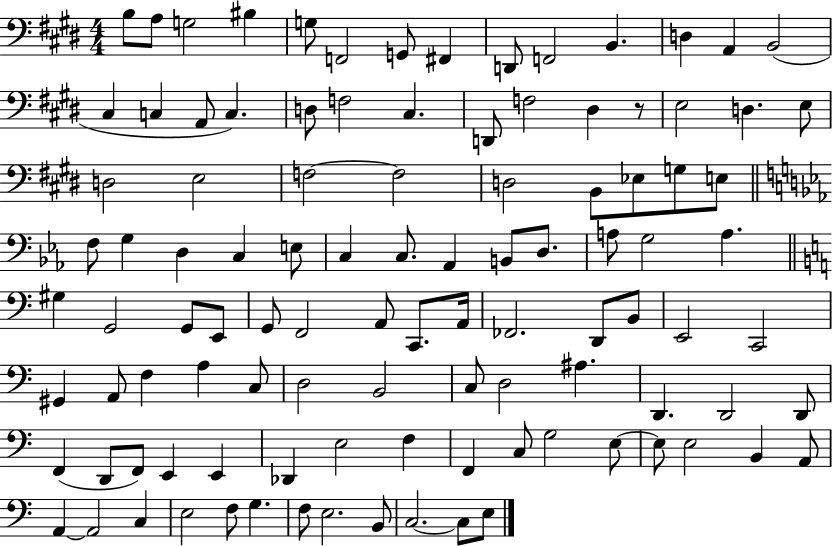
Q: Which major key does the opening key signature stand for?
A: E major